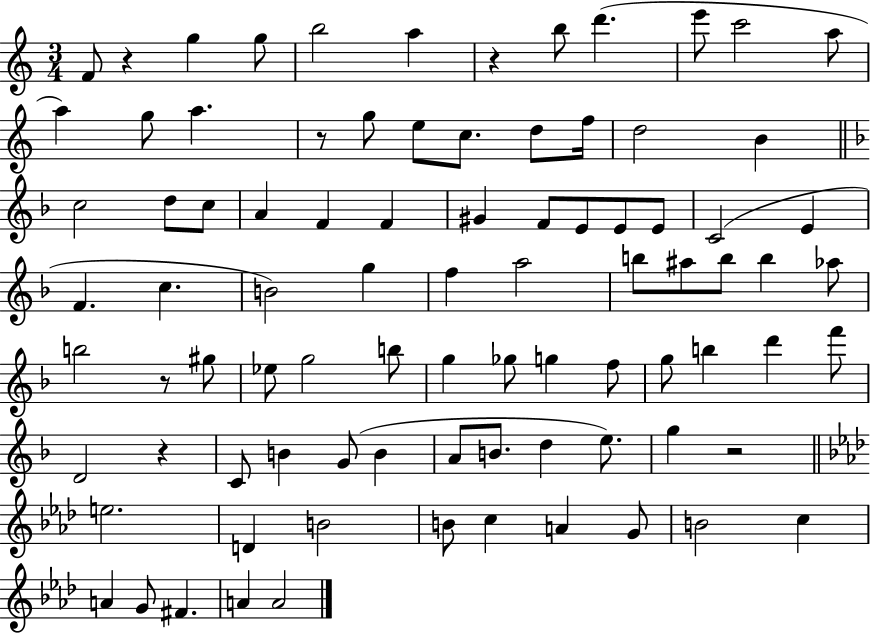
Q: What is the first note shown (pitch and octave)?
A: F4